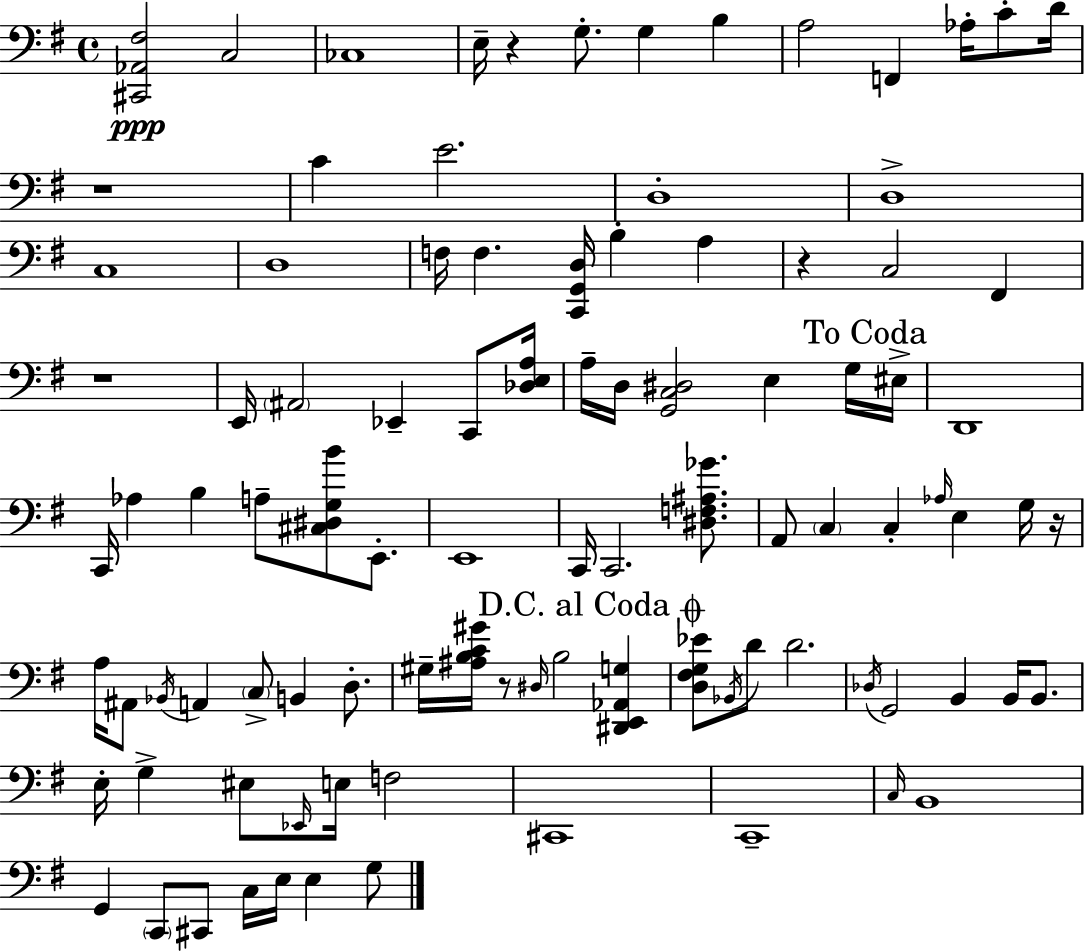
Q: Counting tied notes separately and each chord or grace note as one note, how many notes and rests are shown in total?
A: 97